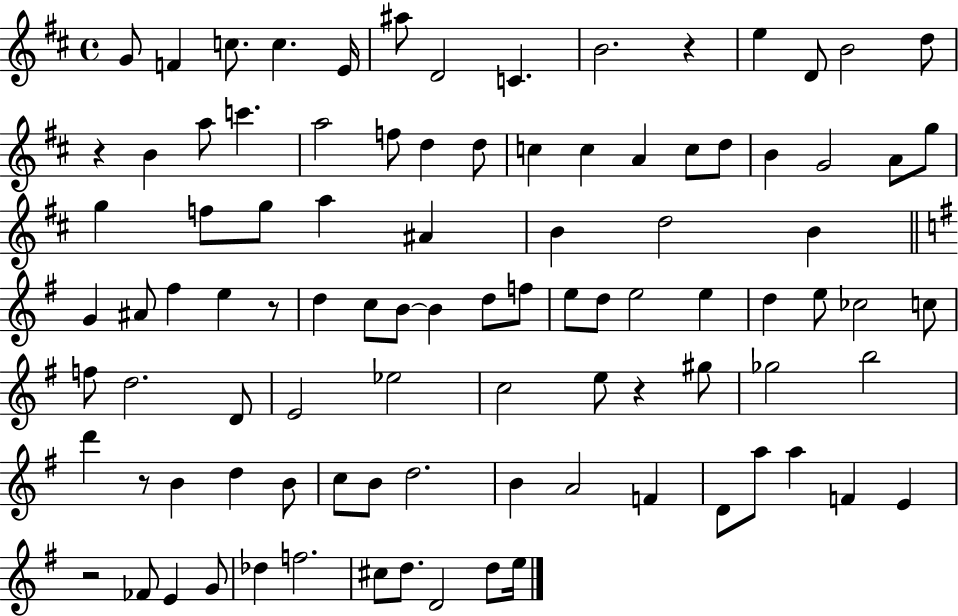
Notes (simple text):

G4/e F4/q C5/e. C5/q. E4/s A#5/e D4/h C4/q. B4/h. R/q E5/q D4/e B4/h D5/e R/q B4/q A5/e C6/q. A5/h F5/e D5/q D5/e C5/q C5/q A4/q C5/e D5/e B4/q G4/h A4/e G5/e G5/q F5/e G5/e A5/q A#4/q B4/q D5/h B4/q G4/q A#4/e F#5/q E5/q R/e D5/q C5/e B4/e B4/q D5/e F5/e E5/e D5/e E5/h E5/q D5/q E5/e Cb5/h C5/e F5/e D5/h. D4/e E4/h Eb5/h C5/h E5/e R/q G#5/e Gb5/h B5/h D6/q R/e B4/q D5/q B4/e C5/e B4/e D5/h. B4/q A4/h F4/q D4/e A5/e A5/q F4/q E4/q R/h Fb4/e E4/q G4/e Db5/q F5/h. C#5/e D5/e. D4/h D5/e E5/s